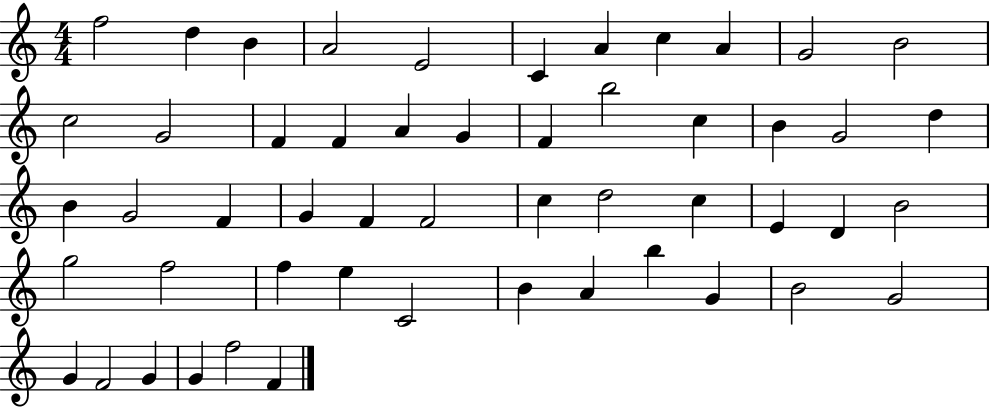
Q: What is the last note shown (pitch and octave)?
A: F4